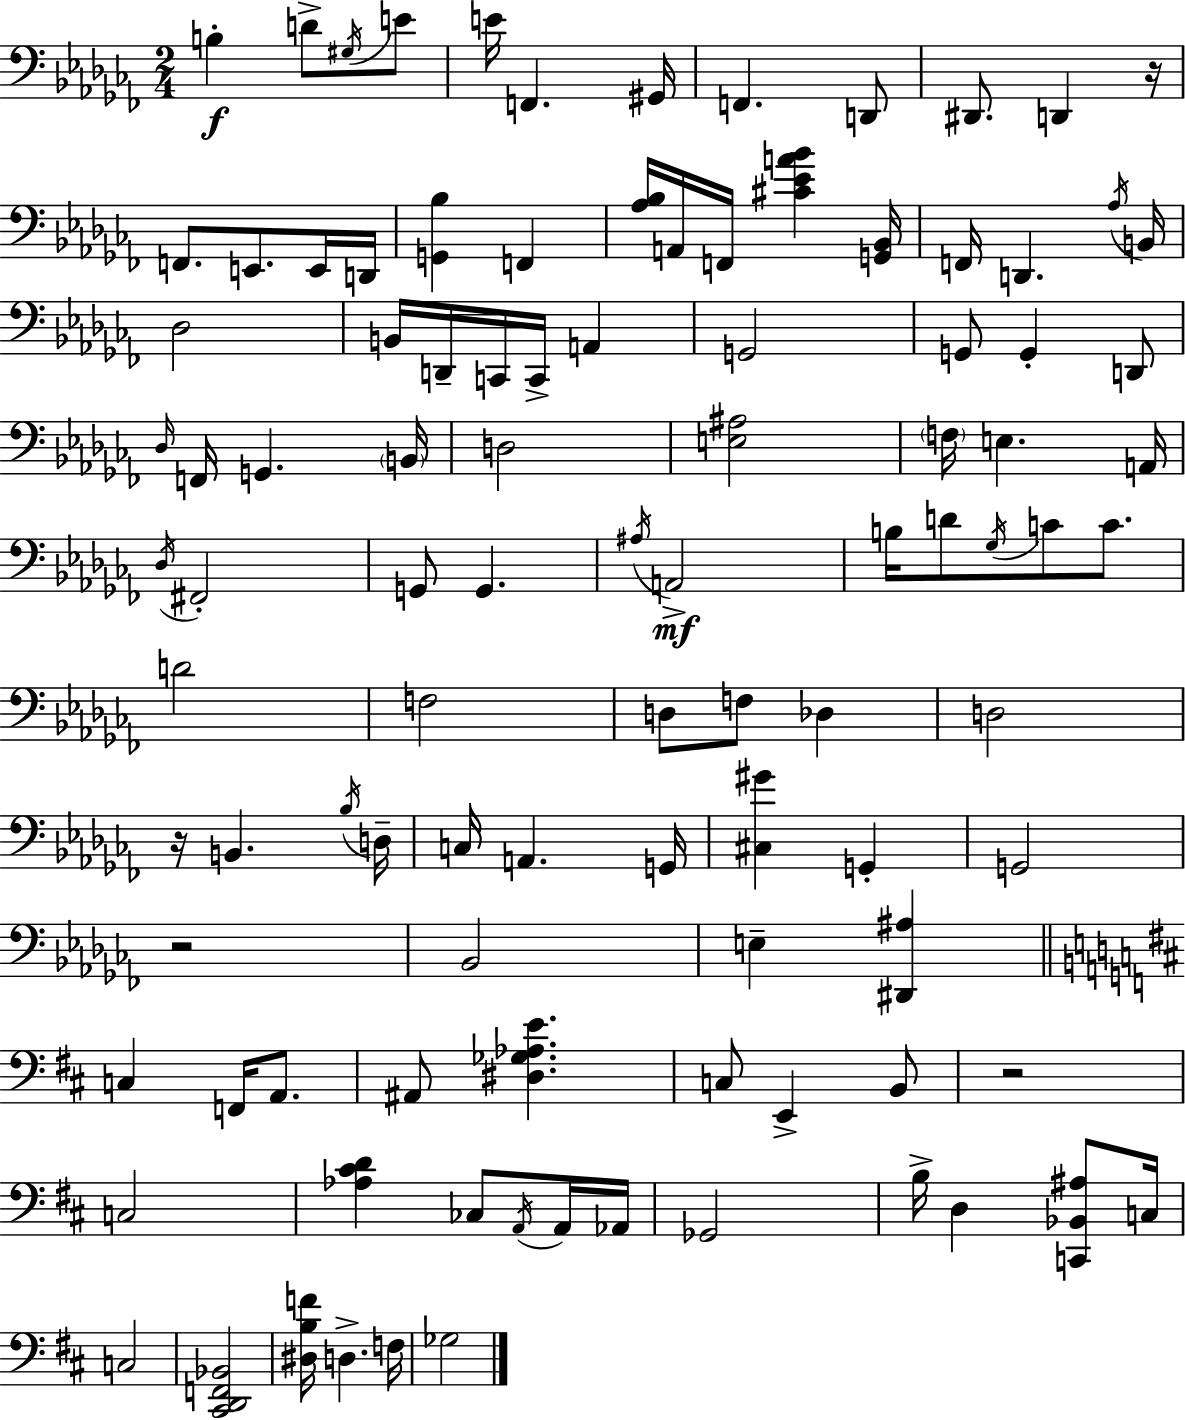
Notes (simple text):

B3/q D4/e {G#3/s} E4/e E4/s F2/q. G#2/s F2/q. D2/e D#2/e. D2/q R/s F2/e. E2/e. E2/s D2/s [G2,Bb3]/q F2/q [Ab3,Bb3]/s A2/s F2/s [C#4,Eb4,A4,Bb4]/q [G2,Bb2]/s F2/s D2/q. {Ab3/s} B2/s Db3/h B2/s D2/s C2/s C2/s A2/q G2/h G2/e G2/q D2/e {Db3/s} F2/s G2/q. B2/s D3/h [E3,A#3]/h F3/s E3/q. A2/s {Db3/s} F#2/h G2/e G2/q. {A#3/s} A2/h B3/s D4/e {Gb3/s} C4/e C4/e. D4/h F3/h D3/e F3/e Db3/q D3/h R/s B2/q. {Bb3/s} D3/s C3/s A2/q. G2/s [C#3,G#4]/q G2/q G2/h R/h Bb2/h E3/q [D#2,A#3]/q C3/q F2/s A2/e. A#2/e [D#3,Gb3,Ab3,E4]/q. C3/e E2/q B2/e R/h C3/h [Ab3,C#4,D4]/q Cb3/e {A2/s} A2/s Ab2/s Gb2/h B3/s D3/q [C2,Bb2,A#3]/e C3/s C3/h [C#2,D2,F2,Bb2]/h [D#3,B3,F4]/s D3/q. F3/s Gb3/h